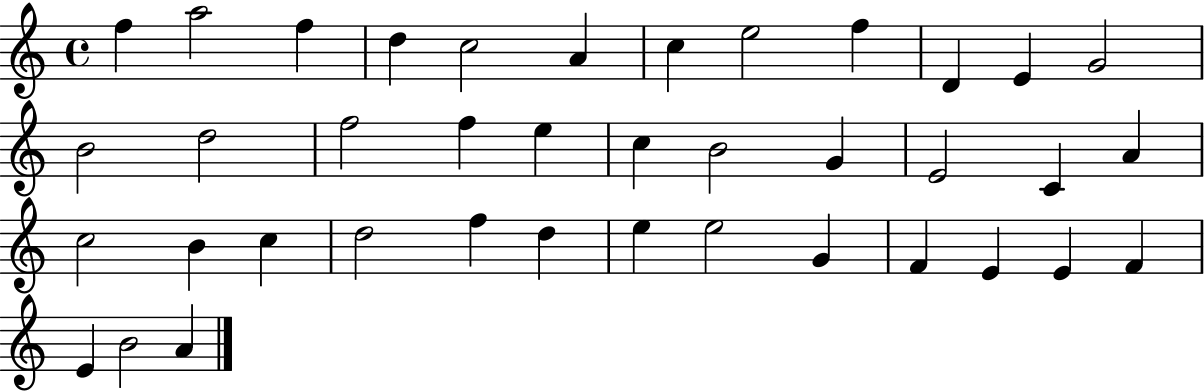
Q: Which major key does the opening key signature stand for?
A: C major